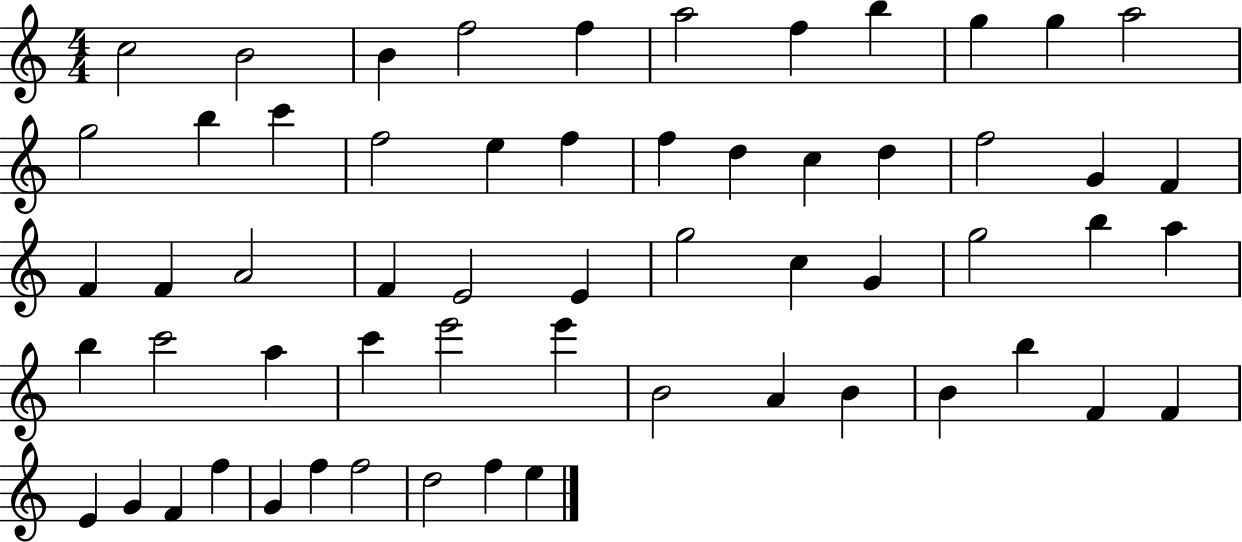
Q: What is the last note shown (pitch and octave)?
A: E5